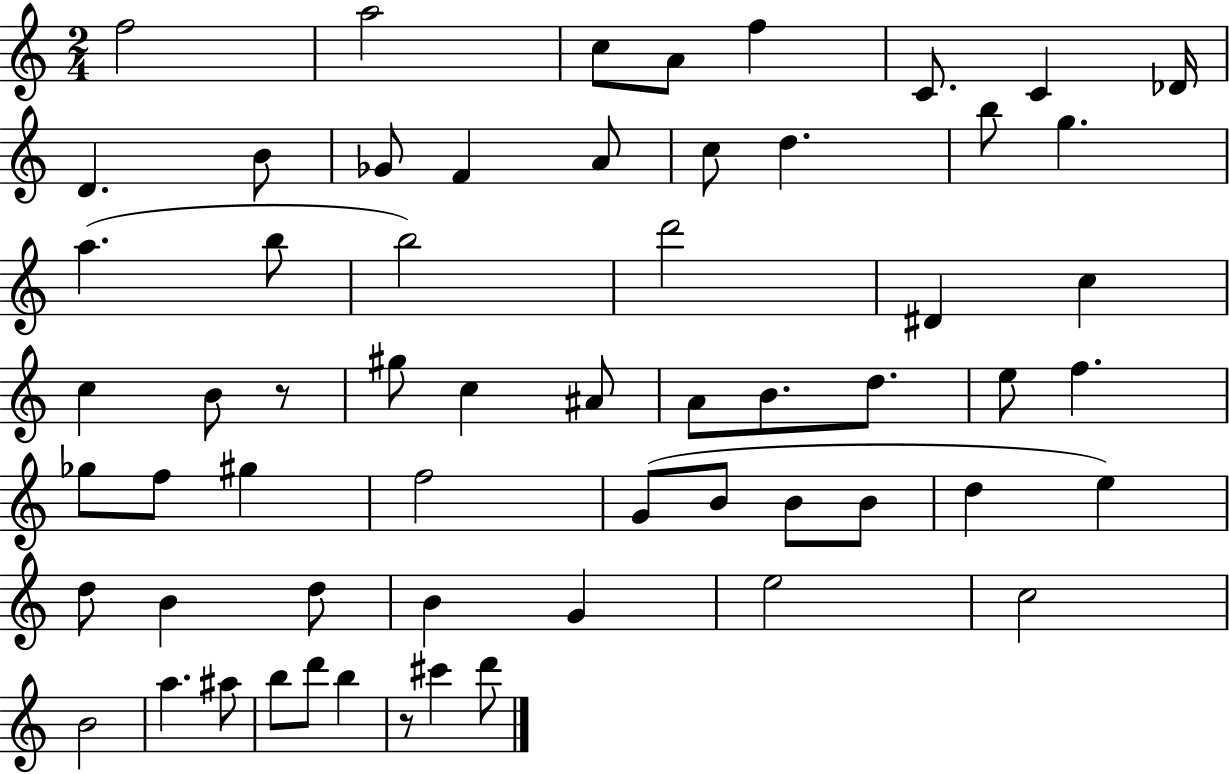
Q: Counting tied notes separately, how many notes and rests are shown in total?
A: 60